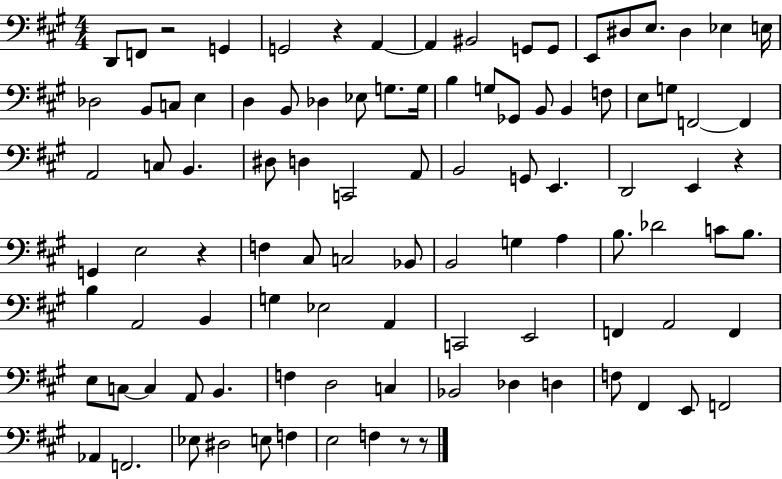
{
  \clef bass
  \numericTimeSignature
  \time 4/4
  \key a \major
  d,8 f,8 r2 g,4 | g,2 r4 a,4~ | a,4 bis,2 g,8 g,8 | e,8 dis8 e8. dis4 ees4 e16 | \break des2 b,8 c8 e4 | d4 b,8 des4 ees8 g8. g16 | b4 g8 ges,8 b,8 b,4 f8 | e8 g8 f,2~ f,4 | \break a,2 c8 b,4. | dis8 d4 c,2 a,8 | b,2 g,8 e,4. | d,2 e,4 r4 | \break g,4 e2 r4 | f4 cis8 c2 bes,8 | b,2 g4 a4 | b8. des'2 c'8 b8. | \break b4 a,2 b,4 | g4 ees2 a,4 | c,2 e,2 | f,4 a,2 f,4 | \break e8 c8~ c4 a,8 b,4. | f4 d2 c4 | bes,2 des4 d4 | f8 fis,4 e,8 f,2 | \break aes,4 f,2. | ees8 dis2 e8 f4 | e2 f4 r8 r8 | \bar "|."
}